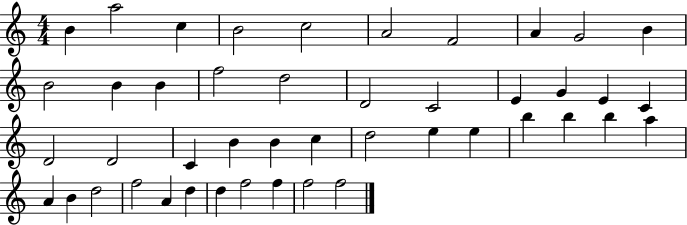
X:1
T:
M:4/4
L:1/8
K:C
B2 a4 c2 | B4 c4 | A4 F4 | A2 G4 B2 |
B4 B2 B2 | f4 d4 | D4 C4 | E2 G2 E2 C2 |
D4 D4 | C2 B2 B2 c2 | d4 e2 e2 | b2 b2 b2 a2 |
A2 B2 d4 | f4 A2 d2 | d2 f4 f2 | f4 f4 |]